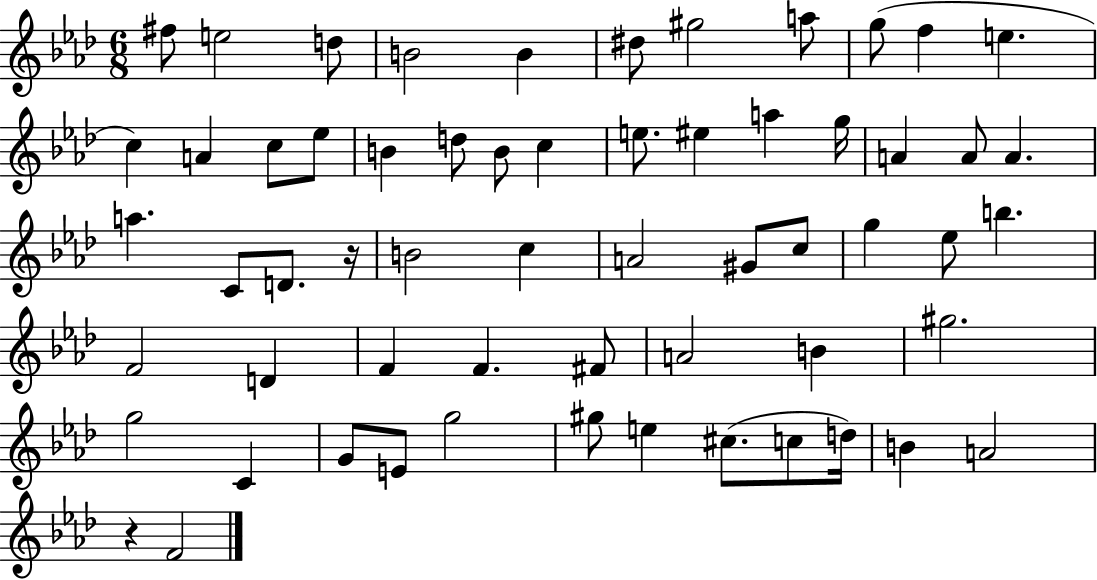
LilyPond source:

{
  \clef treble
  \numericTimeSignature
  \time 6/8
  \key aes \major
  fis''8 e''2 d''8 | b'2 b'4 | dis''8 gis''2 a''8 | g''8( f''4 e''4. | \break c''4) a'4 c''8 ees''8 | b'4 d''8 b'8 c''4 | e''8. eis''4 a''4 g''16 | a'4 a'8 a'4. | \break a''4. c'8 d'8. r16 | b'2 c''4 | a'2 gis'8 c''8 | g''4 ees''8 b''4. | \break f'2 d'4 | f'4 f'4. fis'8 | a'2 b'4 | gis''2. | \break g''2 c'4 | g'8 e'8 g''2 | gis''8 e''4 cis''8.( c''8 d''16) | b'4 a'2 | \break r4 f'2 | \bar "|."
}